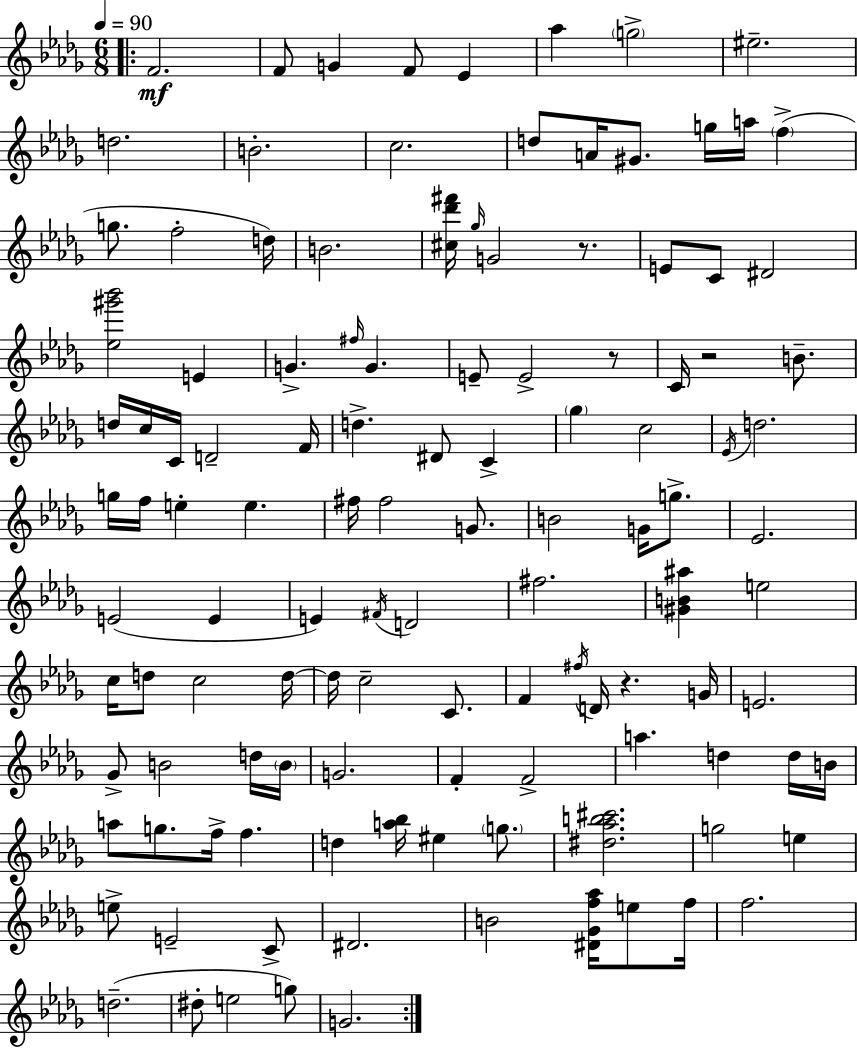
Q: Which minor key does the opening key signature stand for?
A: Bb minor